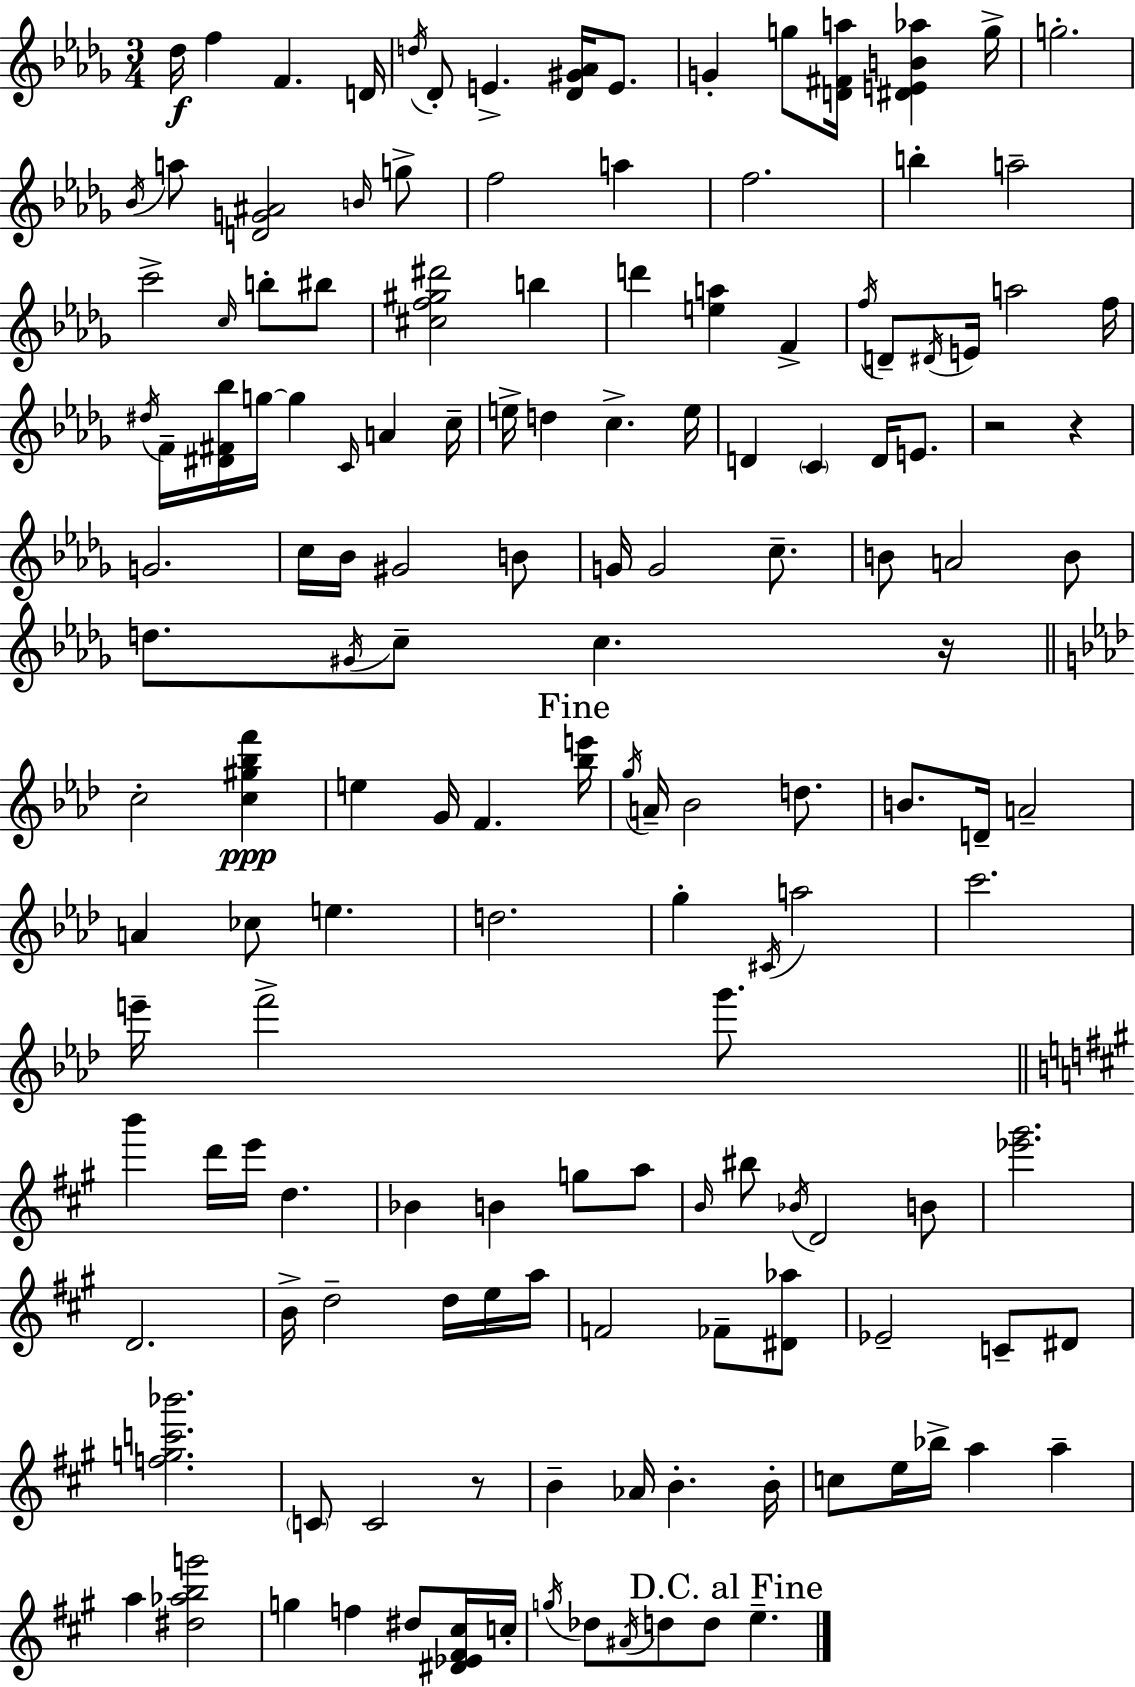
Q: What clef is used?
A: treble